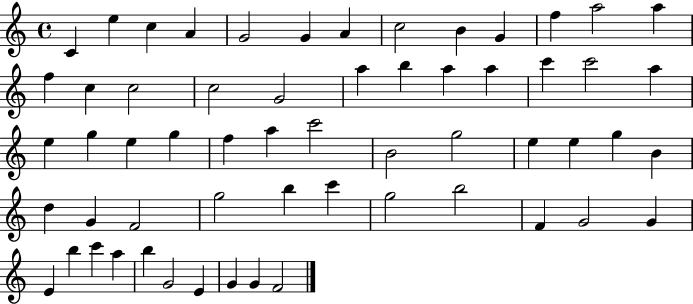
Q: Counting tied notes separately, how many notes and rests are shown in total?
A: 59